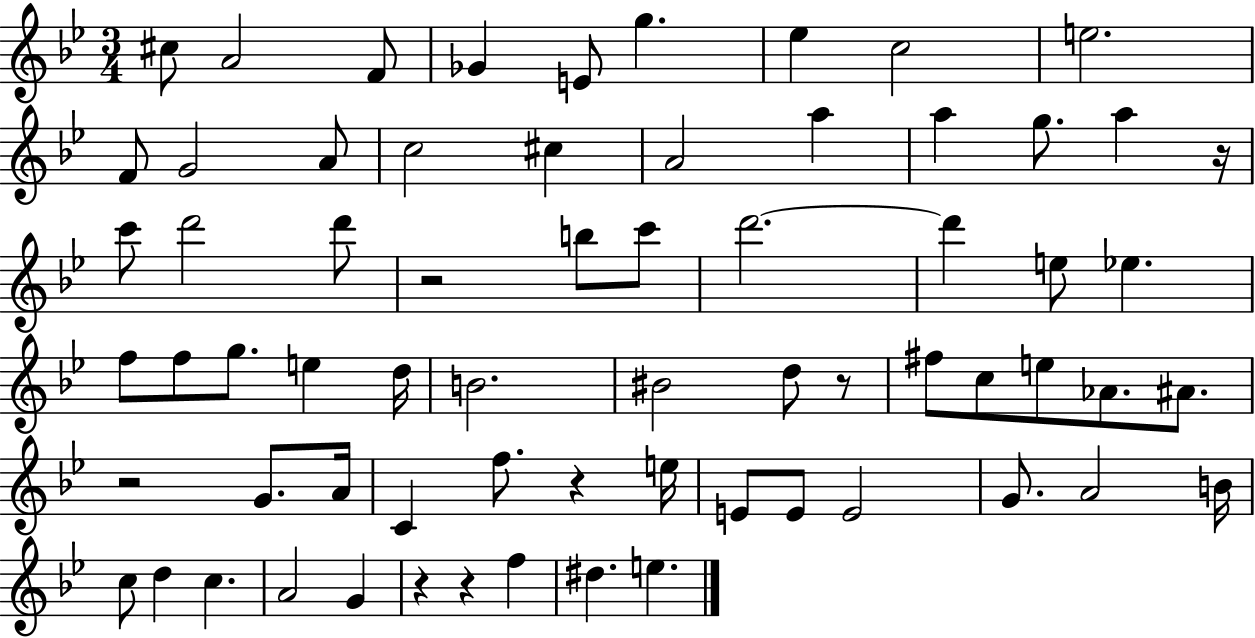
{
  \clef treble
  \numericTimeSignature
  \time 3/4
  \key bes \major
  cis''8 a'2 f'8 | ges'4 e'8 g''4. | ees''4 c''2 | e''2. | \break f'8 g'2 a'8 | c''2 cis''4 | a'2 a''4 | a''4 g''8. a''4 r16 | \break c'''8 d'''2 d'''8 | r2 b''8 c'''8 | d'''2.~ | d'''4 e''8 ees''4. | \break f''8 f''8 g''8. e''4 d''16 | b'2. | bis'2 d''8 r8 | fis''8 c''8 e''8 aes'8. ais'8. | \break r2 g'8. a'16 | c'4 f''8. r4 e''16 | e'8 e'8 e'2 | g'8. a'2 b'16 | \break c''8 d''4 c''4. | a'2 g'4 | r4 r4 f''4 | dis''4. e''4. | \break \bar "|."
}